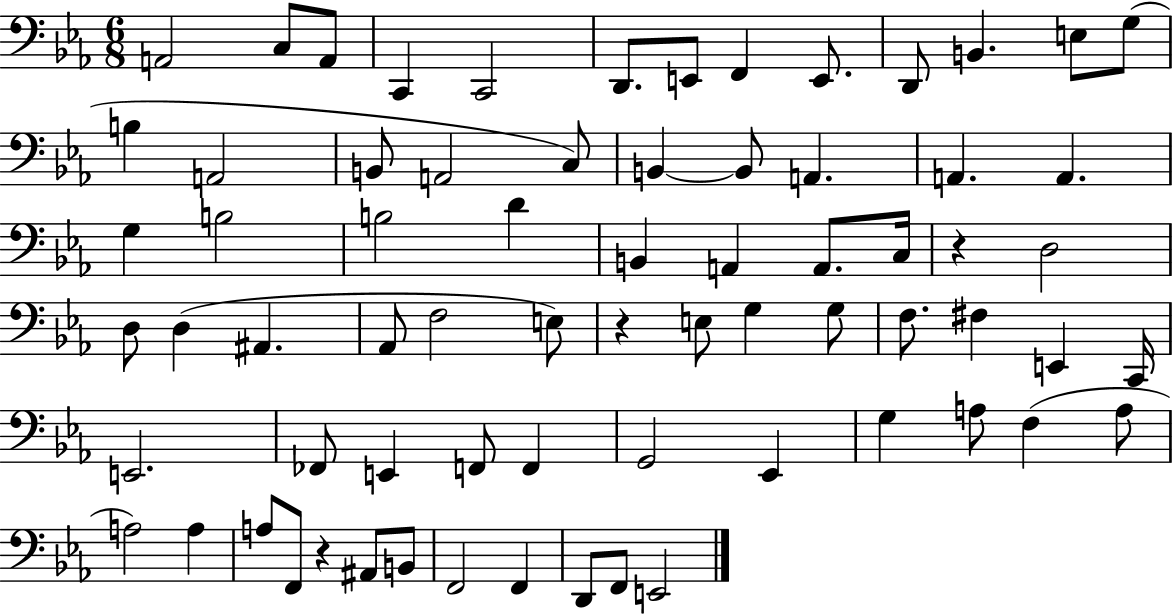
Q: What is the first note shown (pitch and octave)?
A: A2